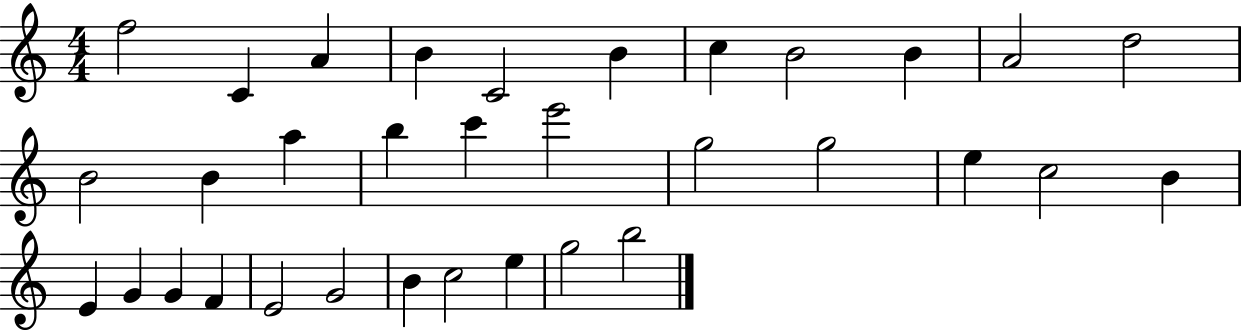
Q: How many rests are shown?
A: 0